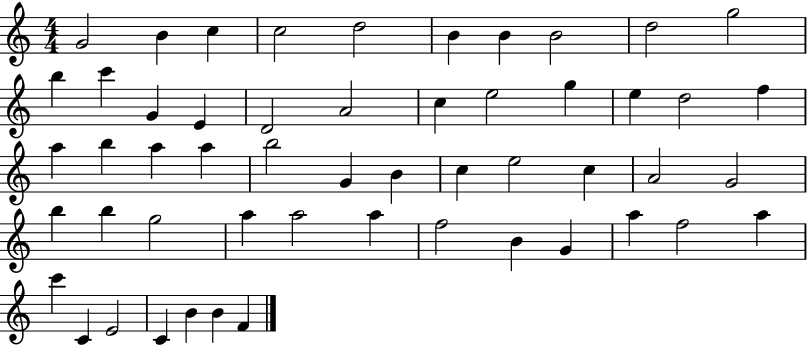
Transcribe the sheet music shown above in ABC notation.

X:1
T:
M:4/4
L:1/8
K:C
G4 B2 c2 | c4 d4 | B2 B2 B4 | d4 g4 |
b2 c'2 G2 E2 | D4 A4 | c2 e4 g2 | e2 d4 f2 |
a2 b2 a2 a2 | b4 G2 B2 | c2 e4 c2 | A4 G4 |
b2 b2 g4 | a2 a4 a2 | f4 B2 G2 | a2 f4 a2 |
c'2 C2 E4 | C2 B2 B2 F2 |]